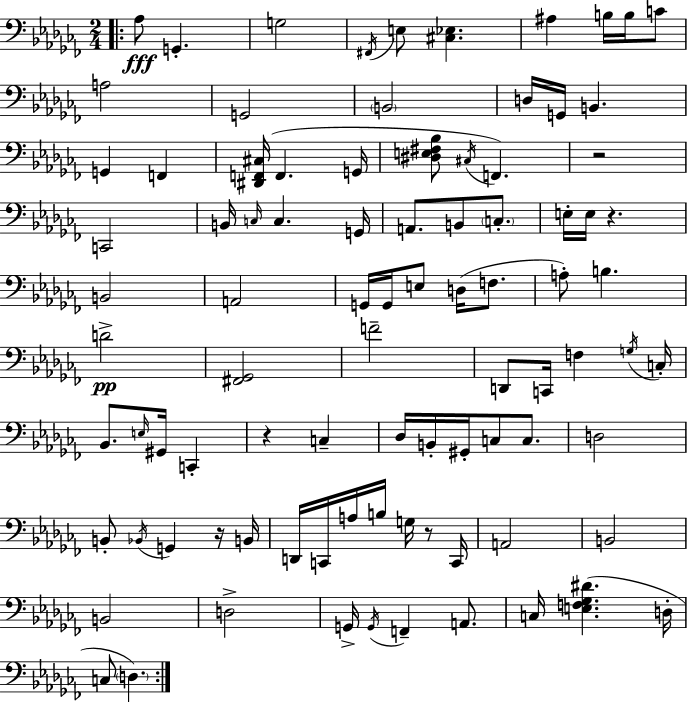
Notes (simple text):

Ab3/e G2/q. G3/h {F#2/s} E3/e [C#3,Eb3]/q. A#3/q B3/s B3/s C4/e A3/h G2/h B2/h D3/s G2/s B2/q. G2/q F2/q [D#2,F2,C#3]/s F2/q. G2/s [D#3,E3,F#3,Bb3]/e {C#3/s} F2/q. R/h C2/h B2/s {C3/s} C3/q. G2/s A2/e. B2/e C3/e. E3/s E3/s R/q. B2/h A2/h G2/s G2/s E3/e D3/s F3/e. A3/e B3/q. D4/h [F#2,Gb2]/h F4/h D2/e C2/s F3/q {G3/s} C3/s Bb2/e. {E3/s} G#2/s C2/q R/q C3/q Db3/s B2/s G#2/s C3/e C3/e. D3/h B2/e {Bb2/s} G2/q R/s B2/s D2/s C2/s A3/s B3/s G3/s R/e C2/s A2/h B2/h B2/h D3/h G2/s {G2/s} F2/q A2/e. C3/s [E3,F3,Gb3,D#4]/q. D3/s C3/e D3/q.